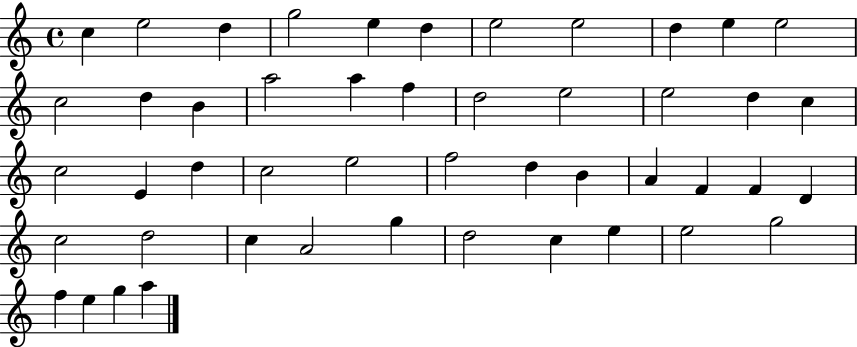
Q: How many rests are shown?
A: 0